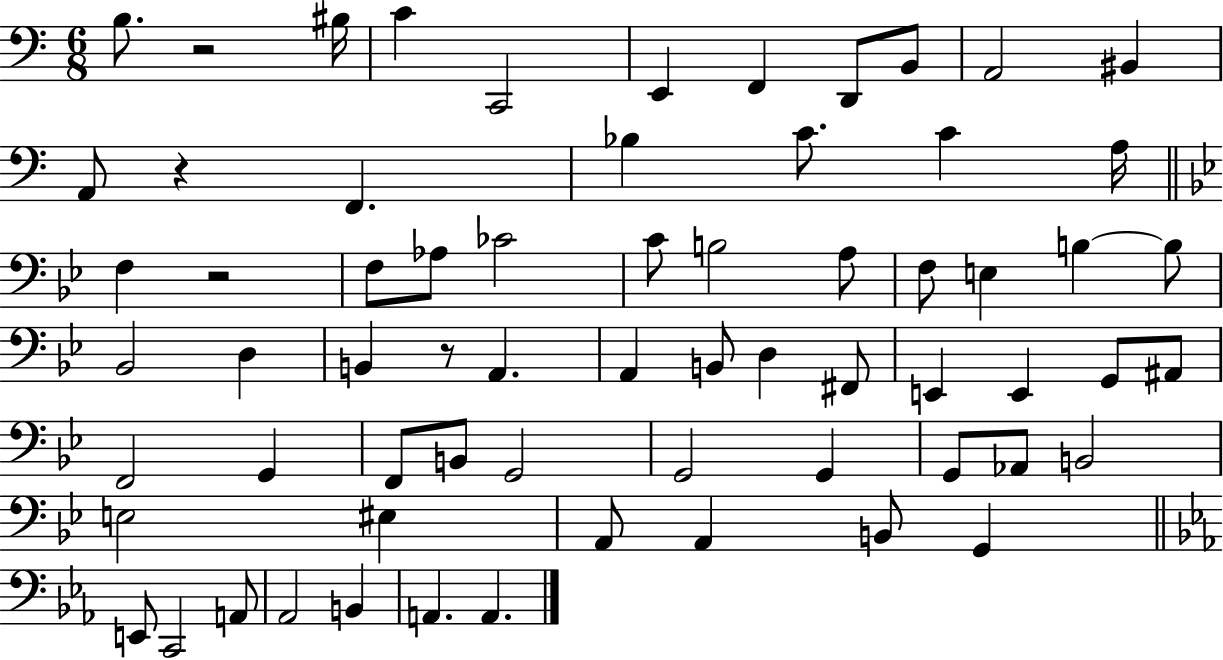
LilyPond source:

{
  \clef bass
  \numericTimeSignature
  \time 6/8
  \key c \major
  b8. r2 bis16 | c'4 c,2 | e,4 f,4 d,8 b,8 | a,2 bis,4 | \break a,8 r4 f,4. | bes4 c'8. c'4 a16 | \bar "||" \break \key g \minor f4 r2 | f8 aes8 ces'2 | c'8 b2 a8 | f8 e4 b4~ b8 | \break bes,2 d4 | b,4 r8 a,4. | a,4 b,8 d4 fis,8 | e,4 e,4 g,8 ais,8 | \break f,2 g,4 | f,8 b,8 g,2 | g,2 g,4 | g,8 aes,8 b,2 | \break e2 eis4 | a,8 a,4 b,8 g,4 | \bar "||" \break \key c \minor e,8 c,2 a,8 | aes,2 b,4 | a,4. a,4. | \bar "|."
}